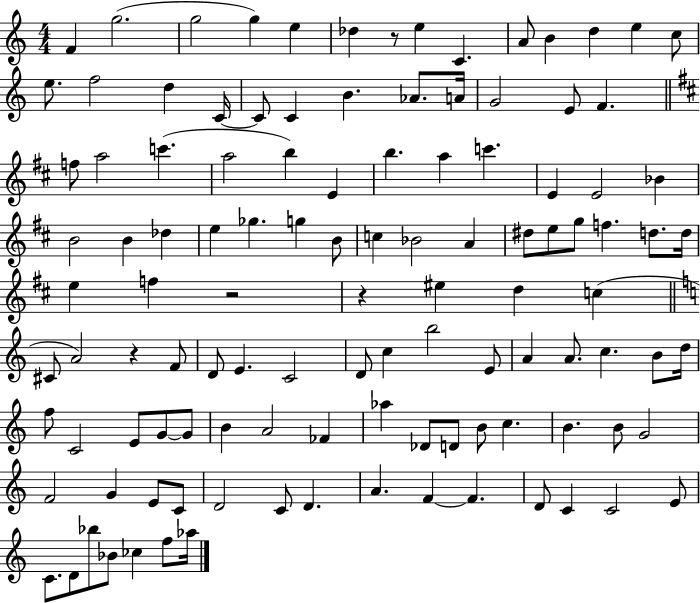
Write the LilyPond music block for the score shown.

{
  \clef treble
  \numericTimeSignature
  \time 4/4
  \key c \major
  f'4 g''2.( | g''2 g''4) e''4 | des''4 r8 e''4 c'4. | a'8 b'4 d''4 e''4 c''8 | \break e''8. f''2 d''4 c'16~ | c'8 c'4 b'4. aes'8. a'16 | g'2 e'8 f'4. | \bar "||" \break \key b \minor f''8 a''2 c'''4.( | a''2 b''4) e'4 | b''4. a''4 c'''4. | e'4 e'2 bes'4 | \break b'2 b'4 des''4 | e''4 ges''4. g''4 b'8 | c''4 bes'2 a'4 | dis''8 e''8 g''8 f''4. d''8. d''16 | \break e''4 f''4 r2 | r4 eis''4 d''4 c''4( | \bar "||" \break \key c \major cis'8 a'2) r4 f'8 | d'8 e'4. c'2 | d'8 c''4 b''2 e'8 | a'4 a'8. c''4. b'8 d''16 | \break f''8 c'2 e'8 g'8~ g'8 | b'4 a'2 fes'4 | aes''4 des'8 d'8 b'8 c''4. | b'4. b'8 g'2 | \break f'2 g'4 e'8 c'8 | d'2 c'8 d'4. | a'4. f'4~ f'4. | d'8 c'4 c'2 e'8 | \break c'8. d'8 bes''8 bes'8 ces''4 f''8 aes''16 | \bar "|."
}